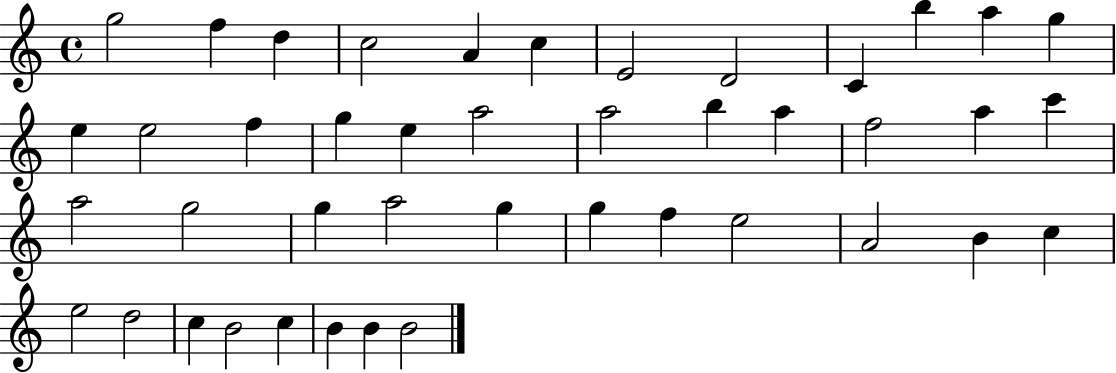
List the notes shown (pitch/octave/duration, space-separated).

G5/h F5/q D5/q C5/h A4/q C5/q E4/h D4/h C4/q B5/q A5/q G5/q E5/q E5/h F5/q G5/q E5/q A5/h A5/h B5/q A5/q F5/h A5/q C6/q A5/h G5/h G5/q A5/h G5/q G5/q F5/q E5/h A4/h B4/q C5/q E5/h D5/h C5/q B4/h C5/q B4/q B4/q B4/h